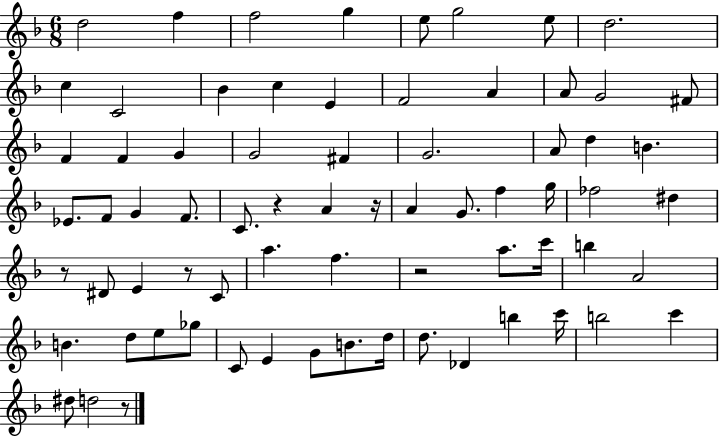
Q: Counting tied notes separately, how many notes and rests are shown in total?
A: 71